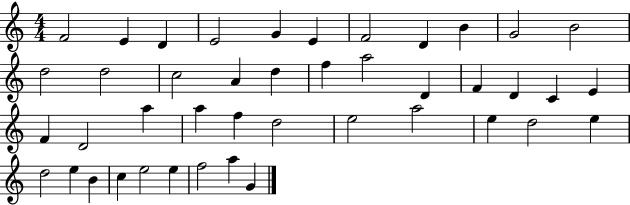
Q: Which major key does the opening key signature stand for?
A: C major